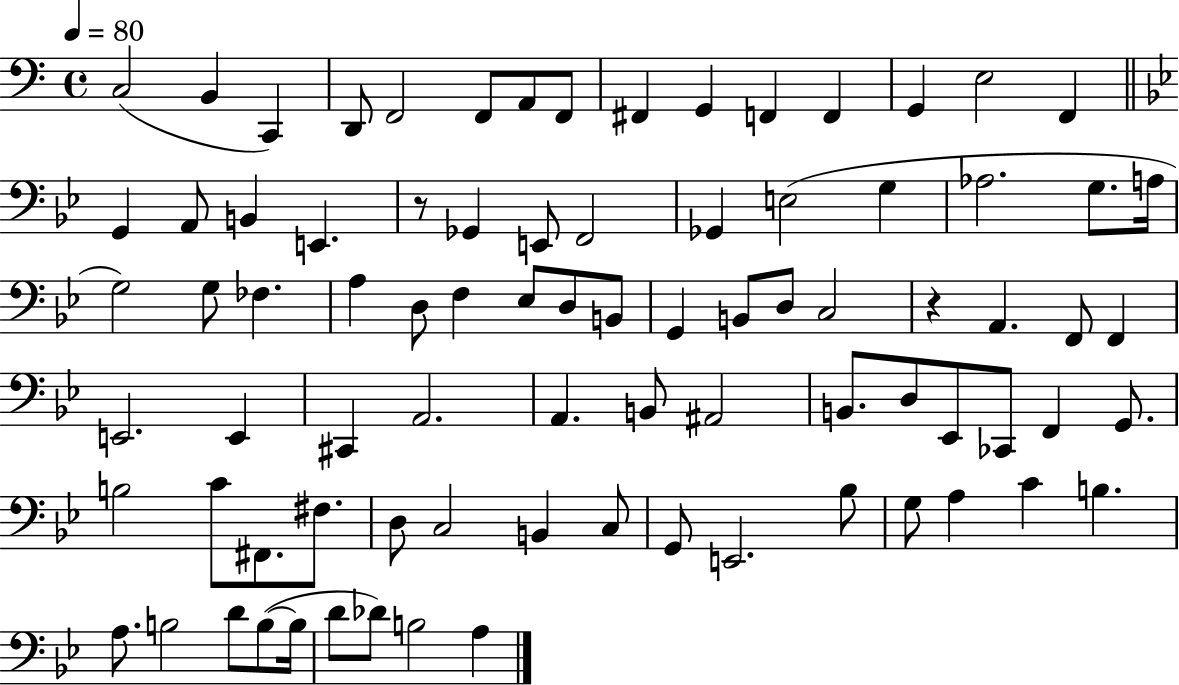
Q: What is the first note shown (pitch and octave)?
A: C3